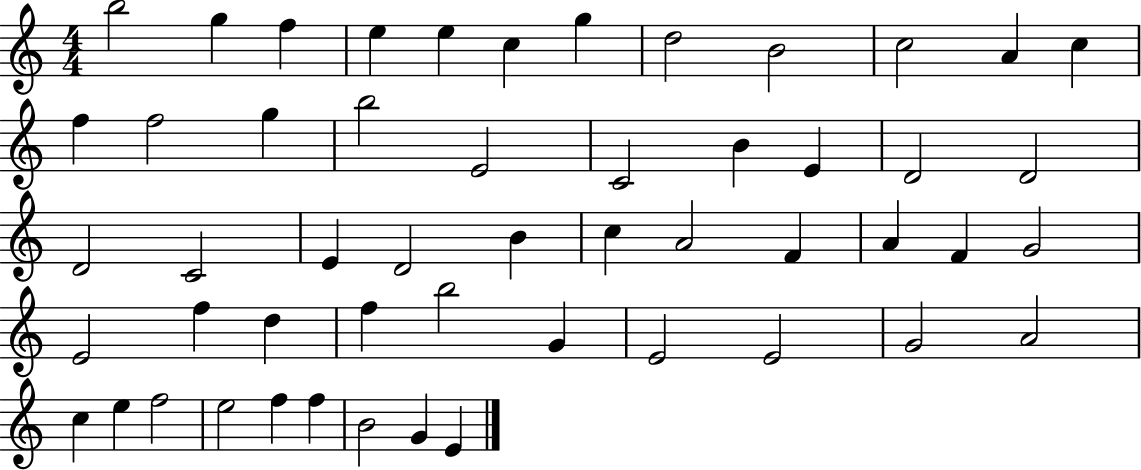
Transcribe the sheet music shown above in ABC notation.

X:1
T:
M:4/4
L:1/8
K:C
b4 g2 f2 | e2 e2 c2 g2 | d4 B4 | c4 A2 c2 |
f2 f4 g2 | b4 E4 | C4 B2 E2 | D4 D4 |
D4 C4 | E2 D4 B2 | c2 A4 F2 | A2 F2 G4 |
E4 f2 d2 | f2 b4 G2 | E4 E4 | G4 A4 |
c2 e2 f4 | e4 f2 f2 | B4 G2 E2 |]